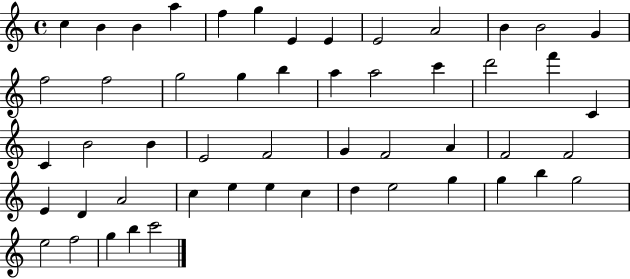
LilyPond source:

{
  \clef treble
  \time 4/4
  \defaultTimeSignature
  \key c \major
  c''4 b'4 b'4 a''4 | f''4 g''4 e'4 e'4 | e'2 a'2 | b'4 b'2 g'4 | \break f''2 f''2 | g''2 g''4 b''4 | a''4 a''2 c'''4 | d'''2 f'''4 c'4 | \break c'4 b'2 b'4 | e'2 f'2 | g'4 f'2 a'4 | f'2 f'2 | \break e'4 d'4 a'2 | c''4 e''4 e''4 c''4 | d''4 e''2 g''4 | g''4 b''4 g''2 | \break e''2 f''2 | g''4 b''4 c'''2 | \bar "|."
}